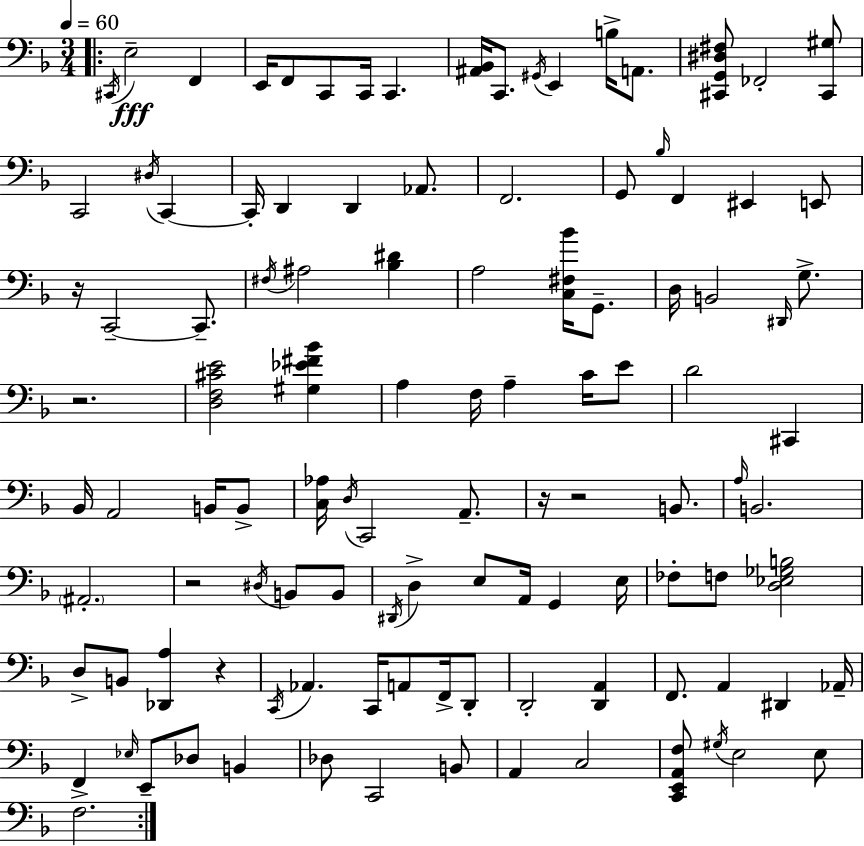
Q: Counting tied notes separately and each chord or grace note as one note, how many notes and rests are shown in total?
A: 111